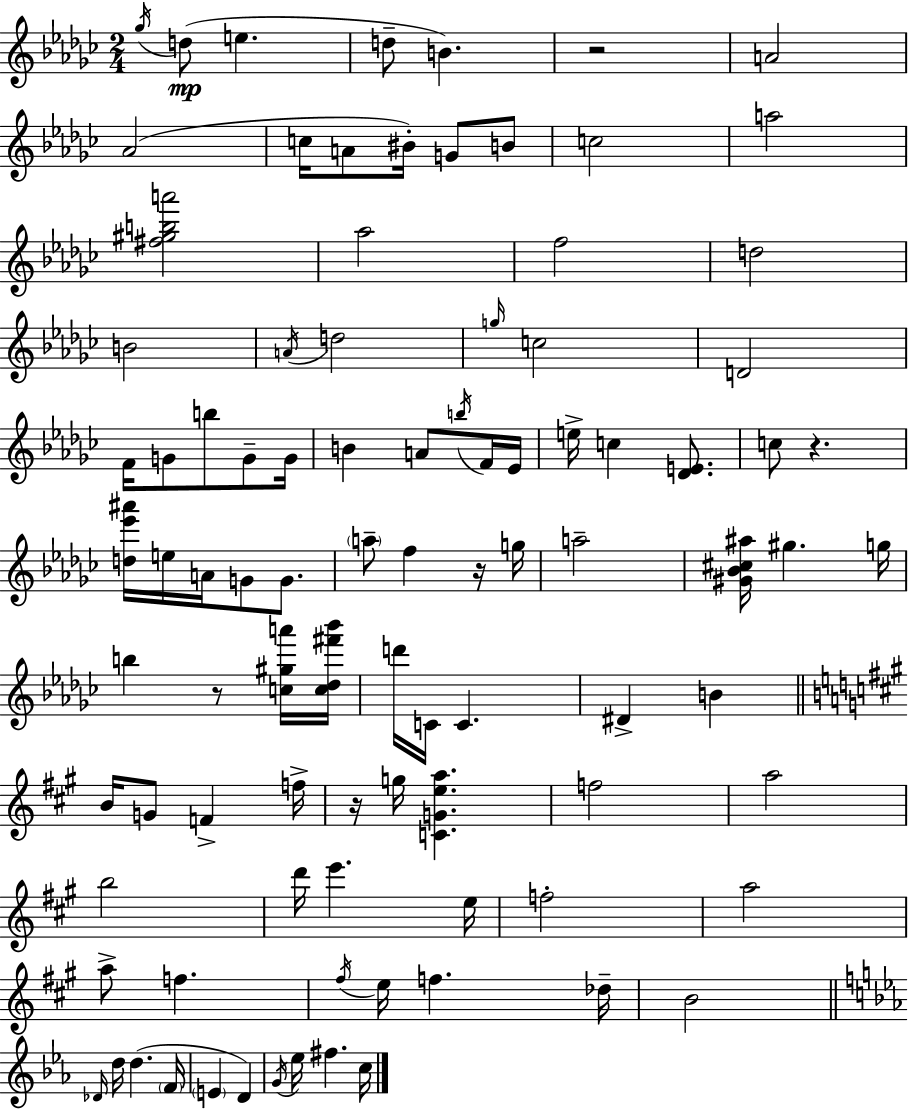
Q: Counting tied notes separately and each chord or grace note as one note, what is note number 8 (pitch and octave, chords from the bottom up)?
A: C5